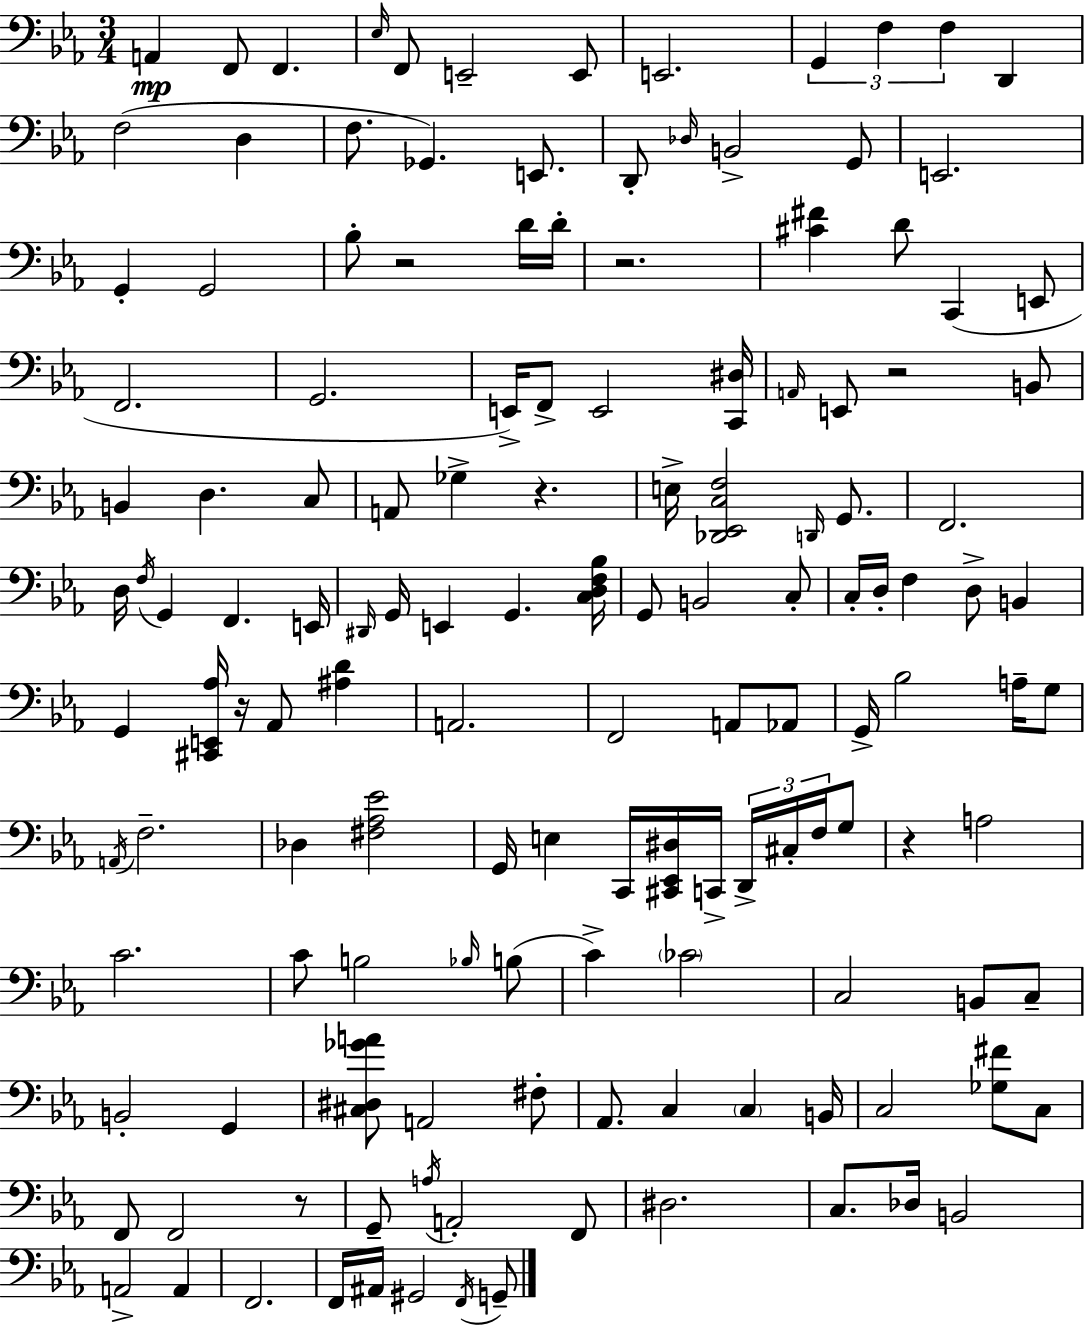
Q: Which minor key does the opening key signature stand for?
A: C minor